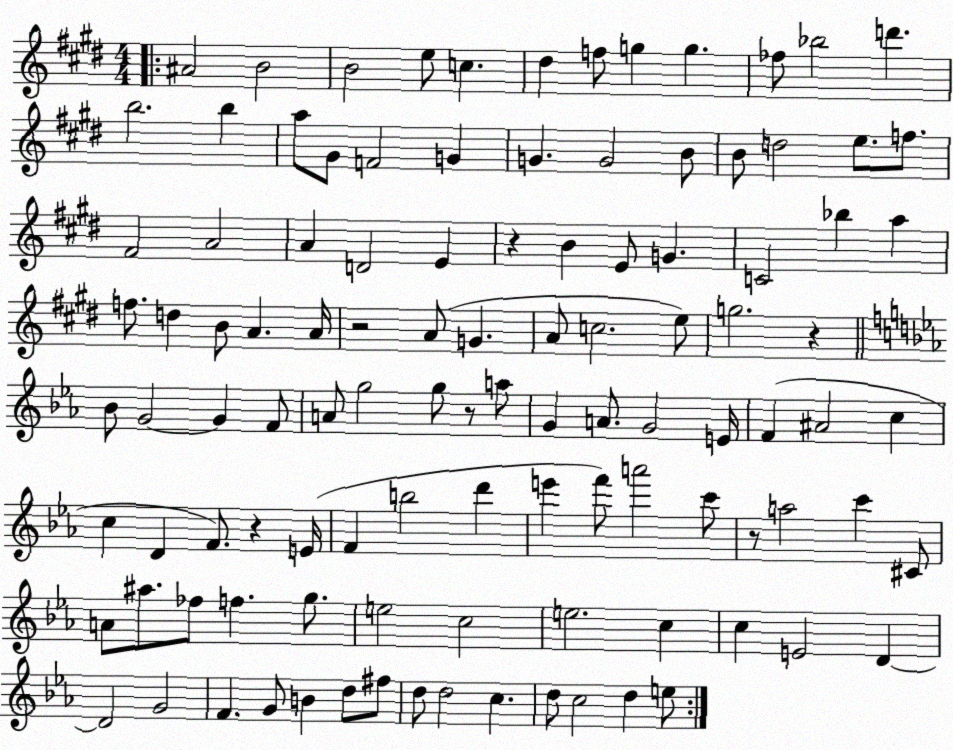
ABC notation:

X:1
T:
M:4/4
L:1/8
K:E
|: ^A4 B4 | B4 e =c3 | d2 =f =g2 =g3 | _f _b4 =d'3 |
b6 b2 | a G =F4 =G2 | =G3 =G4 B | B =d4 e3/2 =f3/2 |
F4 A4 | A2 =D4 E2 | z2 B2 E =G3 | =C4 _b2 a2 |
=f3/2 =d2 B A3 A/2 | z4 (A =G3 | A =c6 e) | =g6 z2 ||
K:Eb
B G4- G2 F | =A g4 g z =a | G2 =A3/2 G4 =E/2 | (F2 ^A4 c2 |
c2 D2 F3/2) z2 (=E/2 | F2 =b4 d'2 | =e'2 f') =a'4 c' | z =a4 c'2 ^C |
=A ^a3/2 _f =f3 g3/2 | =e4 c4 | =e6 c2 | c2 =E4 D2- |
D4 G4 | F3 G =B2 d ^f | d d4 c3 | d c4 d2 =e :|